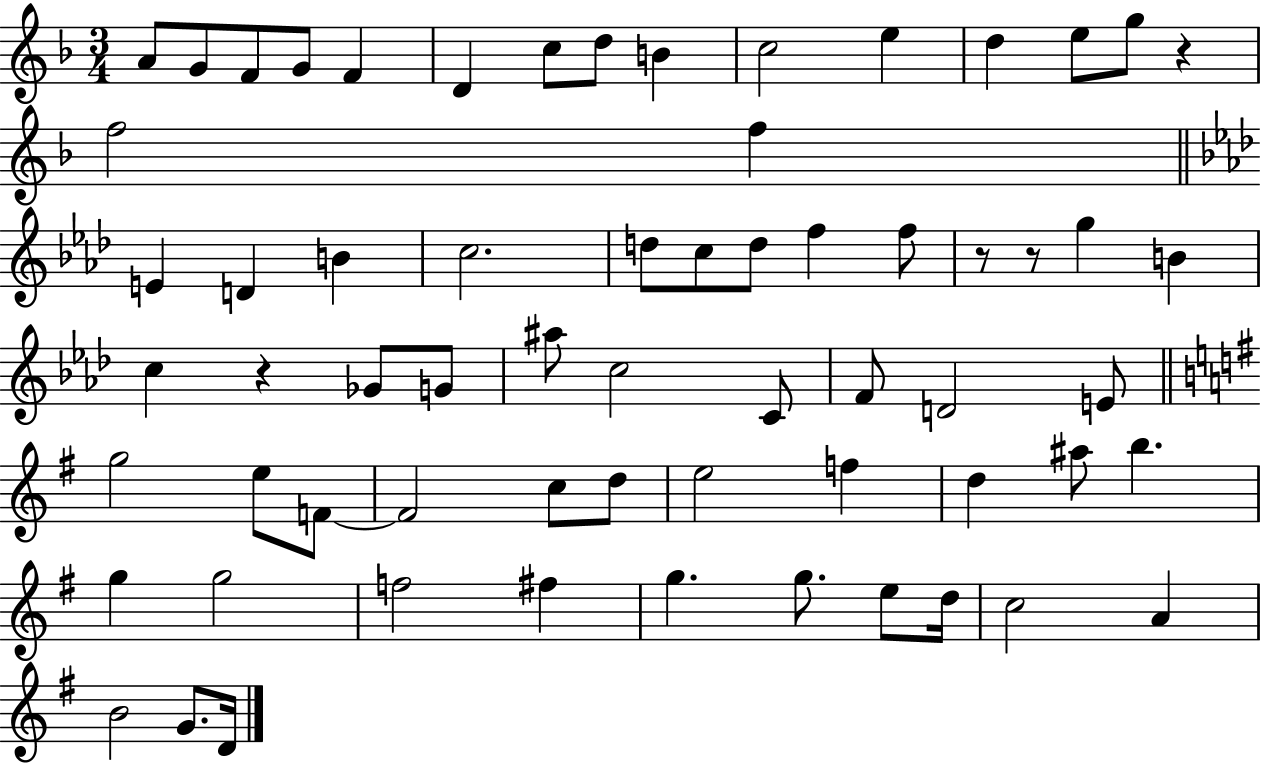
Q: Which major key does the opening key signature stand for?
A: F major